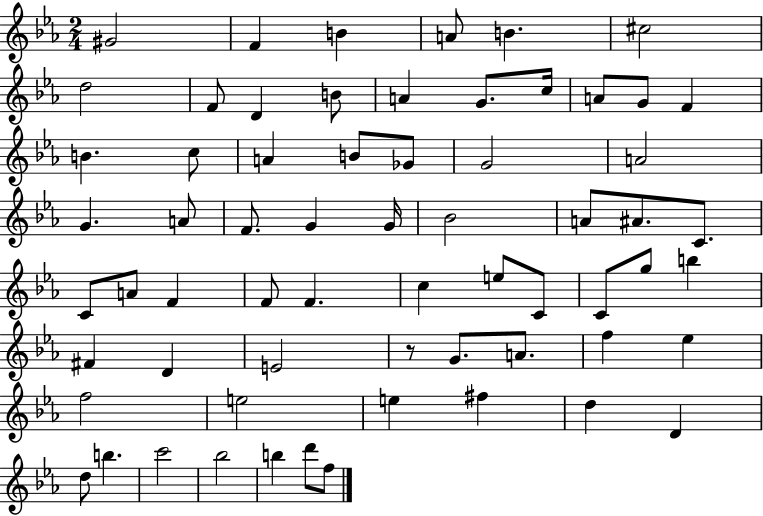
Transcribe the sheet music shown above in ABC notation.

X:1
T:
M:2/4
L:1/8
K:Eb
^G4 | F2 =B2 | =A =B3 | ^c4 |
d4 | F D2 =B | =A2 G3/2 c/2 | =A G F2 |
=B3 c | =A2 =B _G | G4 | =A4 |
G3 =A | F3/2 G2 G/2 | B4 | =A ^A3/2 C3/2 |
C =A F2 | F F3 | c2 =e C | C g =b2 |
^F2 D2 | =E4 | z G3/2 =A3/2 | f2 e2 |
f4 | =e4 | =e2 ^f2 | d2 D2 |
d =b3 | c'4 | b4 | =b2 d' f |]